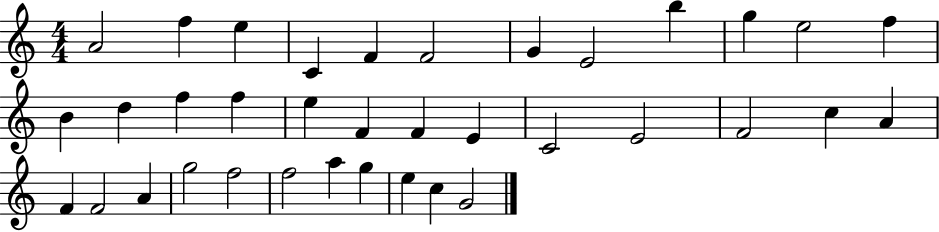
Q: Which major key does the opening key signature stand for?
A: C major